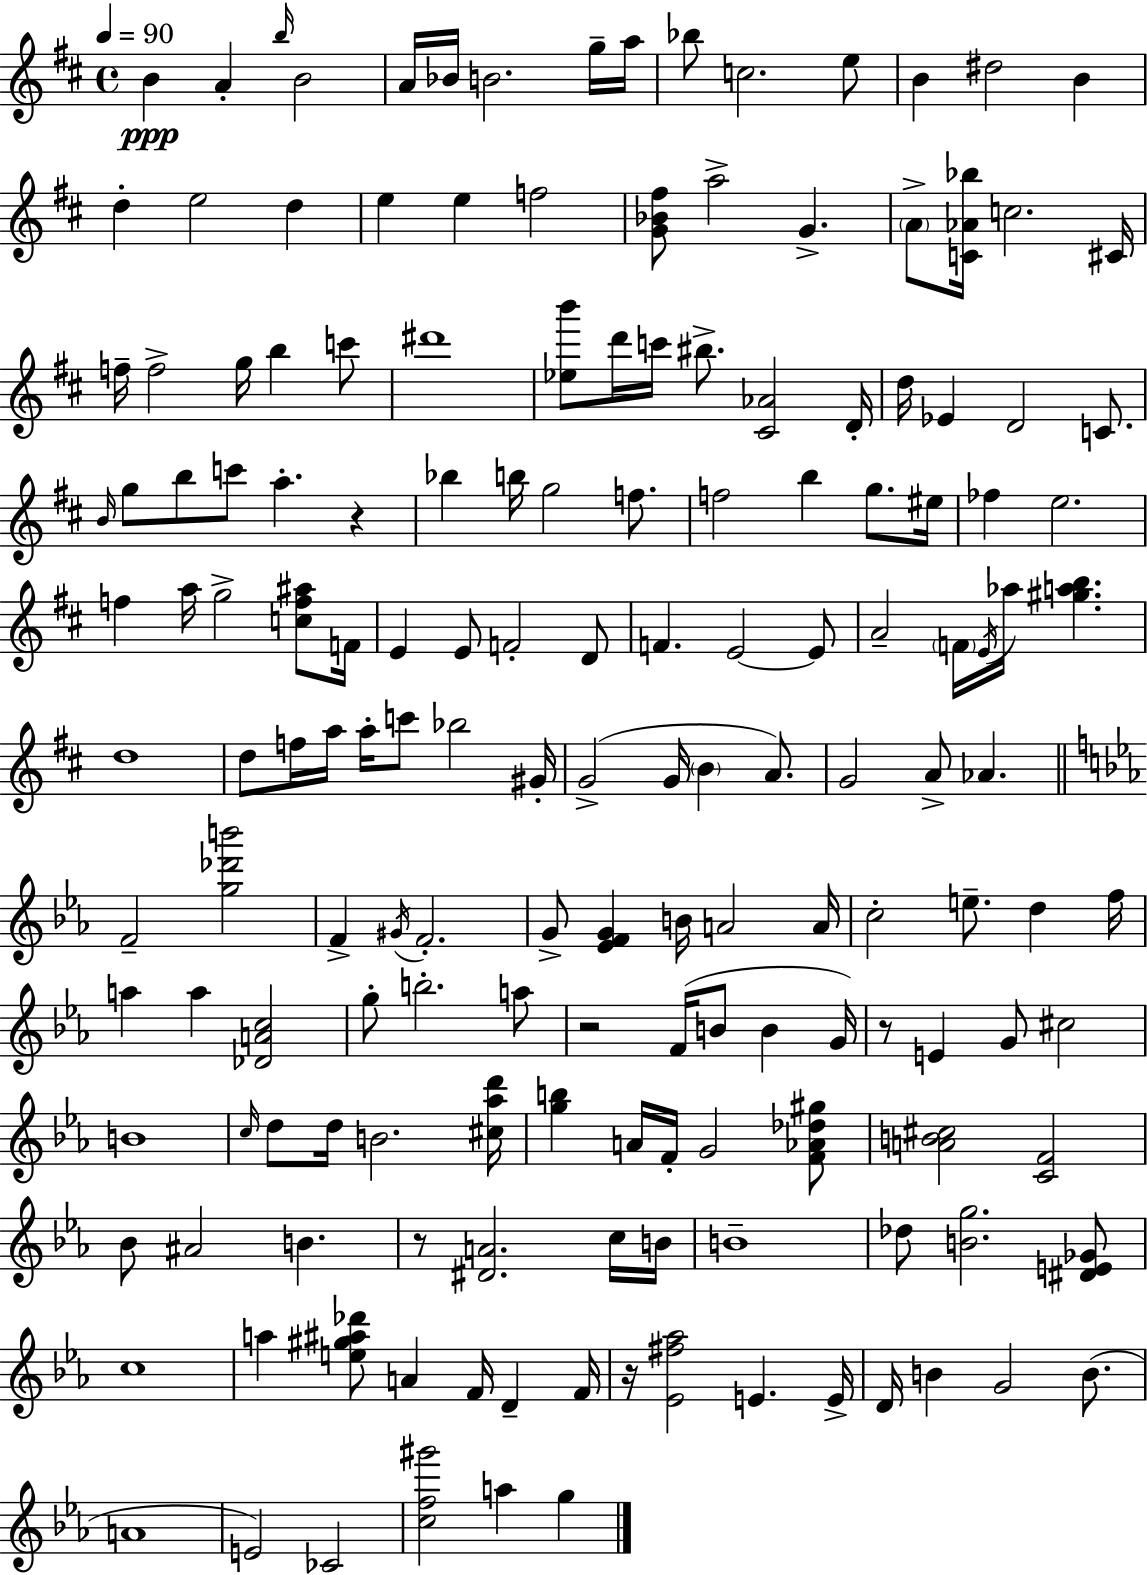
{
  \clef treble
  \time 4/4
  \defaultTimeSignature
  \key d \major
  \tempo 4 = 90
  b'4\ppp a'4-. \grace { b''16 } b'2 | a'16 bes'16 b'2. g''16-- a''16 | bes''8 c''2. e''8 | b'4 dis''2 b'4 | \break d''4-. e''2 d''4 | e''4 e''4 f''2 | <g' bes' fis''>8 a''2-> g'4.-> | \parenthesize a'8-> <c' aes' bes''>16 c''2. cis'16 | \break f''16-- f''2-> g''16 b''4 c'''8 | dis'''1 | <ees'' b'''>8 d'''16 c'''16 bis''8.-> <cis' aes'>2 d'16-. | d''16 ees'4 d'2 c'8. | \break \grace { b'16 } g''8 b''8 c'''8 a''4.-. r4 | bes''4 b''16 g''2 f''8. | f''2 b''4 g''8. eis''16 | fes''4 e''2. | \break f''4 a''16 g''2-> <c'' f'' ais''>8 f'16 | e'4 e'8 f'2-. d'8 | f'4. e'2~ e'8 | a'2-- \parenthesize f'16 \acciaccatura { e'16 } aes''16 <gis'' a'' b''>4. | \break d''1 | d''8 f''16 a''16 a''16-. c'''8 bes''2 gis'16-. | g'2->( g'16 \parenthesize b'4 a'8.) | g'2 a'8-> aes'4. | \break \bar "||" \break \key ees \major f'2-- <g'' des''' b'''>2 | f'4-> \acciaccatura { gis'16 } f'2.-. | g'8-> <ees' f' g'>4 b'16 a'2 a'16 | c''2-. e''8.-- d''4 f''16 | \break a''4 a''4 <des' a' c''>2 | g''8-. b''2.-. a''8 | r2 f'16( b'8 b'4 g'16) | r8 e'4 g'8 cis''2 | \break b'1 | \grace { c''16 } d''8 d''16 b'2. <cis'' aes'' d'''>16 | <g'' b''>4 a'16 f'16-. g'2 <f' aes' des'' gis''>8 | <a' b' cis''>2 <c' f'>2 | \break bes'8 ais'2 b'4. | r8 <dis' a'>2. c''16 b'16 | b'1-- | des''8 <b' g''>2. <dis' e' ges'>8 | \break c''1 | a''4 <e'' gis'' ais'' des'''>8 a'4 f'16 d'4-- f'16 | r16 <ees' fis'' aes''>2 e'4. e'16-> | d'16 b'4 g'2 b'8.( | \break a'1 | e'2) ces'2 | <c'' f'' gis'''>2 a''4 g''4 | \bar "|."
}